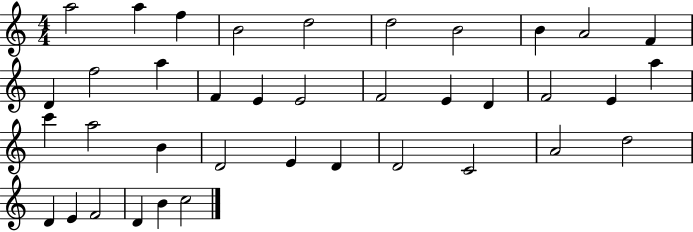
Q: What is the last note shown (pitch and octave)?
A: C5